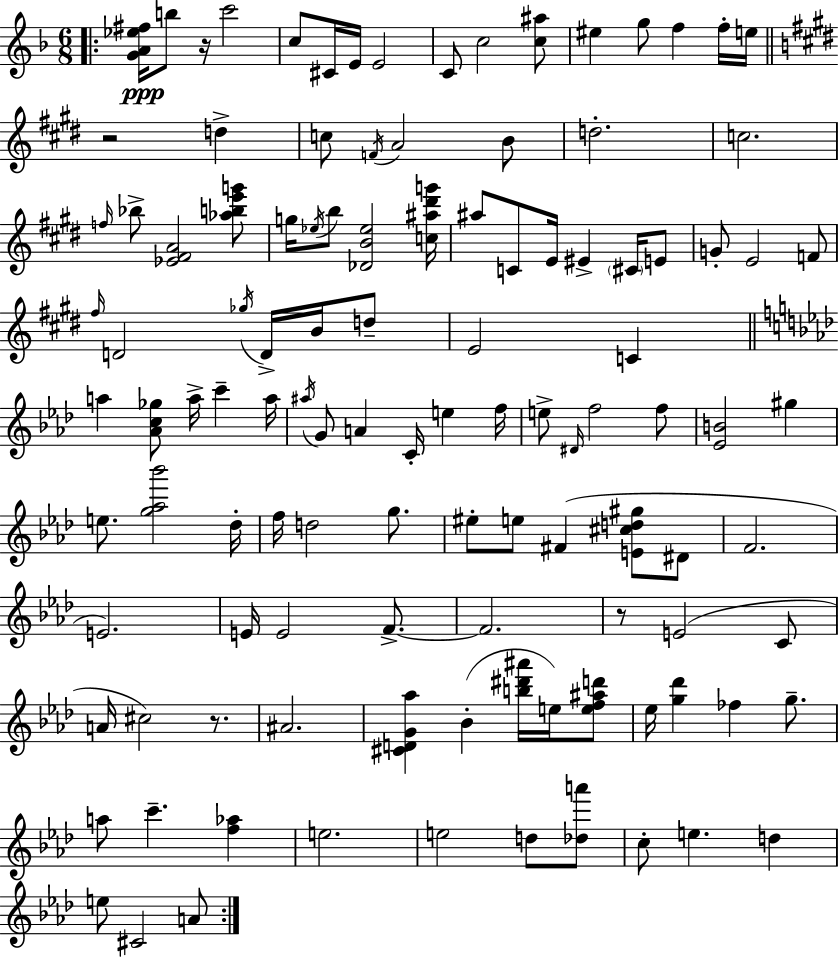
{
  \clef treble
  \numericTimeSignature
  \time 6/8
  \key d \minor
  \repeat volta 2 { \bar ".|:" <g' a' ees'' fis''>16\ppp b''8 r16 c'''2 | c''8 cis'16 e'16 e'2 | c'8 c''2 <c'' ais''>8 | eis''4 g''8 f''4 f''16-. e''16 | \break \bar "||" \break \key e \major r2 d''4-> | c''8 \acciaccatura { f'16 } a'2 b'8 | d''2.-. | c''2. | \break \grace { f''16 } bes''8-> <ees' fis' a'>2 <aes'' b'' e''' g'''>8 | g''16 \acciaccatura { ees''16 } b''8 <des' b' ees''>2 <c'' ais'' dis''' g'''>16 | ais''8 c'8 e'16 eis'4-> \parenthesize cis'16 e'8 | g'8-. e'2 f'8 | \break \grace { fis''16 } d'2 \acciaccatura { ges''16 } d'16-> b'16 d''8-- | e'2 c'4 | \bar "||" \break \key f \minor a''4 <aes' c'' ges''>8 a''16-> c'''4-- a''16 | \acciaccatura { ais''16 } g'8 a'4 c'16-. e''4 f''16 | e''8-> \grace { dis'16 } f''2 f''8 | <ees' b'>2 gis''4 | \break e''8. <g'' aes'' bes'''>2 des''16-. | f''16 d''2 g''8. | eis''8-. e''8 fis'4( <e' cis'' d'' gis''>8 dis'8 | f'2. | \break e'2.) | e'16 e'2 f'8.->~ | f'2. | r8 e'2( c'8 | \break a'16 cis''2) r8. | ais'2. | <cis' d' g' aes''>4 bes'4-.( <b'' dis''' ais'''>16 e''16) <e'' f'' ais'' d'''>8 | ees''16 <g'' des'''>4 fes''4 g''8.-- | \break a''8 c'''4.-- <f'' aes''>4 | e''2. | e''2 d''8 <des'' a'''>8 | c''8-. e''4. d''4 | \break e''8 cis'2 a'8 | }
}